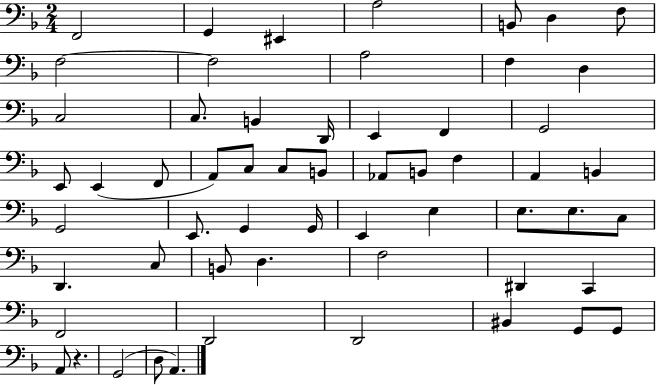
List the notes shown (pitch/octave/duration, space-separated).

F2/h G2/q E#2/q A3/h B2/e D3/q F3/e F3/h F3/h A3/h F3/q D3/q C3/h C3/e. B2/q D2/s E2/q F2/q G2/h E2/e E2/q F2/e A2/e C3/e C3/e B2/e Ab2/e B2/e F3/q A2/q B2/q G2/h E2/e. G2/q G2/s E2/q E3/q E3/e. E3/e. C3/e D2/q. C3/e B2/e D3/q. F3/h D#2/q C2/q F2/h D2/h D2/h B#2/q G2/e G2/e A2/e R/q. G2/h D3/e A2/q.